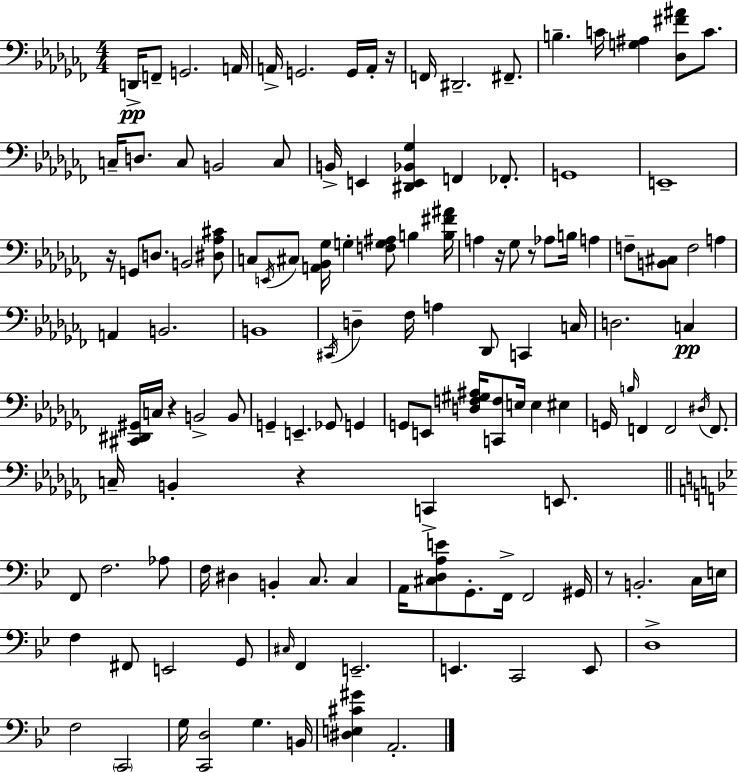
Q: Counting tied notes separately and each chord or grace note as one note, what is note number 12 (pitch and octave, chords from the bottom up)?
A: B3